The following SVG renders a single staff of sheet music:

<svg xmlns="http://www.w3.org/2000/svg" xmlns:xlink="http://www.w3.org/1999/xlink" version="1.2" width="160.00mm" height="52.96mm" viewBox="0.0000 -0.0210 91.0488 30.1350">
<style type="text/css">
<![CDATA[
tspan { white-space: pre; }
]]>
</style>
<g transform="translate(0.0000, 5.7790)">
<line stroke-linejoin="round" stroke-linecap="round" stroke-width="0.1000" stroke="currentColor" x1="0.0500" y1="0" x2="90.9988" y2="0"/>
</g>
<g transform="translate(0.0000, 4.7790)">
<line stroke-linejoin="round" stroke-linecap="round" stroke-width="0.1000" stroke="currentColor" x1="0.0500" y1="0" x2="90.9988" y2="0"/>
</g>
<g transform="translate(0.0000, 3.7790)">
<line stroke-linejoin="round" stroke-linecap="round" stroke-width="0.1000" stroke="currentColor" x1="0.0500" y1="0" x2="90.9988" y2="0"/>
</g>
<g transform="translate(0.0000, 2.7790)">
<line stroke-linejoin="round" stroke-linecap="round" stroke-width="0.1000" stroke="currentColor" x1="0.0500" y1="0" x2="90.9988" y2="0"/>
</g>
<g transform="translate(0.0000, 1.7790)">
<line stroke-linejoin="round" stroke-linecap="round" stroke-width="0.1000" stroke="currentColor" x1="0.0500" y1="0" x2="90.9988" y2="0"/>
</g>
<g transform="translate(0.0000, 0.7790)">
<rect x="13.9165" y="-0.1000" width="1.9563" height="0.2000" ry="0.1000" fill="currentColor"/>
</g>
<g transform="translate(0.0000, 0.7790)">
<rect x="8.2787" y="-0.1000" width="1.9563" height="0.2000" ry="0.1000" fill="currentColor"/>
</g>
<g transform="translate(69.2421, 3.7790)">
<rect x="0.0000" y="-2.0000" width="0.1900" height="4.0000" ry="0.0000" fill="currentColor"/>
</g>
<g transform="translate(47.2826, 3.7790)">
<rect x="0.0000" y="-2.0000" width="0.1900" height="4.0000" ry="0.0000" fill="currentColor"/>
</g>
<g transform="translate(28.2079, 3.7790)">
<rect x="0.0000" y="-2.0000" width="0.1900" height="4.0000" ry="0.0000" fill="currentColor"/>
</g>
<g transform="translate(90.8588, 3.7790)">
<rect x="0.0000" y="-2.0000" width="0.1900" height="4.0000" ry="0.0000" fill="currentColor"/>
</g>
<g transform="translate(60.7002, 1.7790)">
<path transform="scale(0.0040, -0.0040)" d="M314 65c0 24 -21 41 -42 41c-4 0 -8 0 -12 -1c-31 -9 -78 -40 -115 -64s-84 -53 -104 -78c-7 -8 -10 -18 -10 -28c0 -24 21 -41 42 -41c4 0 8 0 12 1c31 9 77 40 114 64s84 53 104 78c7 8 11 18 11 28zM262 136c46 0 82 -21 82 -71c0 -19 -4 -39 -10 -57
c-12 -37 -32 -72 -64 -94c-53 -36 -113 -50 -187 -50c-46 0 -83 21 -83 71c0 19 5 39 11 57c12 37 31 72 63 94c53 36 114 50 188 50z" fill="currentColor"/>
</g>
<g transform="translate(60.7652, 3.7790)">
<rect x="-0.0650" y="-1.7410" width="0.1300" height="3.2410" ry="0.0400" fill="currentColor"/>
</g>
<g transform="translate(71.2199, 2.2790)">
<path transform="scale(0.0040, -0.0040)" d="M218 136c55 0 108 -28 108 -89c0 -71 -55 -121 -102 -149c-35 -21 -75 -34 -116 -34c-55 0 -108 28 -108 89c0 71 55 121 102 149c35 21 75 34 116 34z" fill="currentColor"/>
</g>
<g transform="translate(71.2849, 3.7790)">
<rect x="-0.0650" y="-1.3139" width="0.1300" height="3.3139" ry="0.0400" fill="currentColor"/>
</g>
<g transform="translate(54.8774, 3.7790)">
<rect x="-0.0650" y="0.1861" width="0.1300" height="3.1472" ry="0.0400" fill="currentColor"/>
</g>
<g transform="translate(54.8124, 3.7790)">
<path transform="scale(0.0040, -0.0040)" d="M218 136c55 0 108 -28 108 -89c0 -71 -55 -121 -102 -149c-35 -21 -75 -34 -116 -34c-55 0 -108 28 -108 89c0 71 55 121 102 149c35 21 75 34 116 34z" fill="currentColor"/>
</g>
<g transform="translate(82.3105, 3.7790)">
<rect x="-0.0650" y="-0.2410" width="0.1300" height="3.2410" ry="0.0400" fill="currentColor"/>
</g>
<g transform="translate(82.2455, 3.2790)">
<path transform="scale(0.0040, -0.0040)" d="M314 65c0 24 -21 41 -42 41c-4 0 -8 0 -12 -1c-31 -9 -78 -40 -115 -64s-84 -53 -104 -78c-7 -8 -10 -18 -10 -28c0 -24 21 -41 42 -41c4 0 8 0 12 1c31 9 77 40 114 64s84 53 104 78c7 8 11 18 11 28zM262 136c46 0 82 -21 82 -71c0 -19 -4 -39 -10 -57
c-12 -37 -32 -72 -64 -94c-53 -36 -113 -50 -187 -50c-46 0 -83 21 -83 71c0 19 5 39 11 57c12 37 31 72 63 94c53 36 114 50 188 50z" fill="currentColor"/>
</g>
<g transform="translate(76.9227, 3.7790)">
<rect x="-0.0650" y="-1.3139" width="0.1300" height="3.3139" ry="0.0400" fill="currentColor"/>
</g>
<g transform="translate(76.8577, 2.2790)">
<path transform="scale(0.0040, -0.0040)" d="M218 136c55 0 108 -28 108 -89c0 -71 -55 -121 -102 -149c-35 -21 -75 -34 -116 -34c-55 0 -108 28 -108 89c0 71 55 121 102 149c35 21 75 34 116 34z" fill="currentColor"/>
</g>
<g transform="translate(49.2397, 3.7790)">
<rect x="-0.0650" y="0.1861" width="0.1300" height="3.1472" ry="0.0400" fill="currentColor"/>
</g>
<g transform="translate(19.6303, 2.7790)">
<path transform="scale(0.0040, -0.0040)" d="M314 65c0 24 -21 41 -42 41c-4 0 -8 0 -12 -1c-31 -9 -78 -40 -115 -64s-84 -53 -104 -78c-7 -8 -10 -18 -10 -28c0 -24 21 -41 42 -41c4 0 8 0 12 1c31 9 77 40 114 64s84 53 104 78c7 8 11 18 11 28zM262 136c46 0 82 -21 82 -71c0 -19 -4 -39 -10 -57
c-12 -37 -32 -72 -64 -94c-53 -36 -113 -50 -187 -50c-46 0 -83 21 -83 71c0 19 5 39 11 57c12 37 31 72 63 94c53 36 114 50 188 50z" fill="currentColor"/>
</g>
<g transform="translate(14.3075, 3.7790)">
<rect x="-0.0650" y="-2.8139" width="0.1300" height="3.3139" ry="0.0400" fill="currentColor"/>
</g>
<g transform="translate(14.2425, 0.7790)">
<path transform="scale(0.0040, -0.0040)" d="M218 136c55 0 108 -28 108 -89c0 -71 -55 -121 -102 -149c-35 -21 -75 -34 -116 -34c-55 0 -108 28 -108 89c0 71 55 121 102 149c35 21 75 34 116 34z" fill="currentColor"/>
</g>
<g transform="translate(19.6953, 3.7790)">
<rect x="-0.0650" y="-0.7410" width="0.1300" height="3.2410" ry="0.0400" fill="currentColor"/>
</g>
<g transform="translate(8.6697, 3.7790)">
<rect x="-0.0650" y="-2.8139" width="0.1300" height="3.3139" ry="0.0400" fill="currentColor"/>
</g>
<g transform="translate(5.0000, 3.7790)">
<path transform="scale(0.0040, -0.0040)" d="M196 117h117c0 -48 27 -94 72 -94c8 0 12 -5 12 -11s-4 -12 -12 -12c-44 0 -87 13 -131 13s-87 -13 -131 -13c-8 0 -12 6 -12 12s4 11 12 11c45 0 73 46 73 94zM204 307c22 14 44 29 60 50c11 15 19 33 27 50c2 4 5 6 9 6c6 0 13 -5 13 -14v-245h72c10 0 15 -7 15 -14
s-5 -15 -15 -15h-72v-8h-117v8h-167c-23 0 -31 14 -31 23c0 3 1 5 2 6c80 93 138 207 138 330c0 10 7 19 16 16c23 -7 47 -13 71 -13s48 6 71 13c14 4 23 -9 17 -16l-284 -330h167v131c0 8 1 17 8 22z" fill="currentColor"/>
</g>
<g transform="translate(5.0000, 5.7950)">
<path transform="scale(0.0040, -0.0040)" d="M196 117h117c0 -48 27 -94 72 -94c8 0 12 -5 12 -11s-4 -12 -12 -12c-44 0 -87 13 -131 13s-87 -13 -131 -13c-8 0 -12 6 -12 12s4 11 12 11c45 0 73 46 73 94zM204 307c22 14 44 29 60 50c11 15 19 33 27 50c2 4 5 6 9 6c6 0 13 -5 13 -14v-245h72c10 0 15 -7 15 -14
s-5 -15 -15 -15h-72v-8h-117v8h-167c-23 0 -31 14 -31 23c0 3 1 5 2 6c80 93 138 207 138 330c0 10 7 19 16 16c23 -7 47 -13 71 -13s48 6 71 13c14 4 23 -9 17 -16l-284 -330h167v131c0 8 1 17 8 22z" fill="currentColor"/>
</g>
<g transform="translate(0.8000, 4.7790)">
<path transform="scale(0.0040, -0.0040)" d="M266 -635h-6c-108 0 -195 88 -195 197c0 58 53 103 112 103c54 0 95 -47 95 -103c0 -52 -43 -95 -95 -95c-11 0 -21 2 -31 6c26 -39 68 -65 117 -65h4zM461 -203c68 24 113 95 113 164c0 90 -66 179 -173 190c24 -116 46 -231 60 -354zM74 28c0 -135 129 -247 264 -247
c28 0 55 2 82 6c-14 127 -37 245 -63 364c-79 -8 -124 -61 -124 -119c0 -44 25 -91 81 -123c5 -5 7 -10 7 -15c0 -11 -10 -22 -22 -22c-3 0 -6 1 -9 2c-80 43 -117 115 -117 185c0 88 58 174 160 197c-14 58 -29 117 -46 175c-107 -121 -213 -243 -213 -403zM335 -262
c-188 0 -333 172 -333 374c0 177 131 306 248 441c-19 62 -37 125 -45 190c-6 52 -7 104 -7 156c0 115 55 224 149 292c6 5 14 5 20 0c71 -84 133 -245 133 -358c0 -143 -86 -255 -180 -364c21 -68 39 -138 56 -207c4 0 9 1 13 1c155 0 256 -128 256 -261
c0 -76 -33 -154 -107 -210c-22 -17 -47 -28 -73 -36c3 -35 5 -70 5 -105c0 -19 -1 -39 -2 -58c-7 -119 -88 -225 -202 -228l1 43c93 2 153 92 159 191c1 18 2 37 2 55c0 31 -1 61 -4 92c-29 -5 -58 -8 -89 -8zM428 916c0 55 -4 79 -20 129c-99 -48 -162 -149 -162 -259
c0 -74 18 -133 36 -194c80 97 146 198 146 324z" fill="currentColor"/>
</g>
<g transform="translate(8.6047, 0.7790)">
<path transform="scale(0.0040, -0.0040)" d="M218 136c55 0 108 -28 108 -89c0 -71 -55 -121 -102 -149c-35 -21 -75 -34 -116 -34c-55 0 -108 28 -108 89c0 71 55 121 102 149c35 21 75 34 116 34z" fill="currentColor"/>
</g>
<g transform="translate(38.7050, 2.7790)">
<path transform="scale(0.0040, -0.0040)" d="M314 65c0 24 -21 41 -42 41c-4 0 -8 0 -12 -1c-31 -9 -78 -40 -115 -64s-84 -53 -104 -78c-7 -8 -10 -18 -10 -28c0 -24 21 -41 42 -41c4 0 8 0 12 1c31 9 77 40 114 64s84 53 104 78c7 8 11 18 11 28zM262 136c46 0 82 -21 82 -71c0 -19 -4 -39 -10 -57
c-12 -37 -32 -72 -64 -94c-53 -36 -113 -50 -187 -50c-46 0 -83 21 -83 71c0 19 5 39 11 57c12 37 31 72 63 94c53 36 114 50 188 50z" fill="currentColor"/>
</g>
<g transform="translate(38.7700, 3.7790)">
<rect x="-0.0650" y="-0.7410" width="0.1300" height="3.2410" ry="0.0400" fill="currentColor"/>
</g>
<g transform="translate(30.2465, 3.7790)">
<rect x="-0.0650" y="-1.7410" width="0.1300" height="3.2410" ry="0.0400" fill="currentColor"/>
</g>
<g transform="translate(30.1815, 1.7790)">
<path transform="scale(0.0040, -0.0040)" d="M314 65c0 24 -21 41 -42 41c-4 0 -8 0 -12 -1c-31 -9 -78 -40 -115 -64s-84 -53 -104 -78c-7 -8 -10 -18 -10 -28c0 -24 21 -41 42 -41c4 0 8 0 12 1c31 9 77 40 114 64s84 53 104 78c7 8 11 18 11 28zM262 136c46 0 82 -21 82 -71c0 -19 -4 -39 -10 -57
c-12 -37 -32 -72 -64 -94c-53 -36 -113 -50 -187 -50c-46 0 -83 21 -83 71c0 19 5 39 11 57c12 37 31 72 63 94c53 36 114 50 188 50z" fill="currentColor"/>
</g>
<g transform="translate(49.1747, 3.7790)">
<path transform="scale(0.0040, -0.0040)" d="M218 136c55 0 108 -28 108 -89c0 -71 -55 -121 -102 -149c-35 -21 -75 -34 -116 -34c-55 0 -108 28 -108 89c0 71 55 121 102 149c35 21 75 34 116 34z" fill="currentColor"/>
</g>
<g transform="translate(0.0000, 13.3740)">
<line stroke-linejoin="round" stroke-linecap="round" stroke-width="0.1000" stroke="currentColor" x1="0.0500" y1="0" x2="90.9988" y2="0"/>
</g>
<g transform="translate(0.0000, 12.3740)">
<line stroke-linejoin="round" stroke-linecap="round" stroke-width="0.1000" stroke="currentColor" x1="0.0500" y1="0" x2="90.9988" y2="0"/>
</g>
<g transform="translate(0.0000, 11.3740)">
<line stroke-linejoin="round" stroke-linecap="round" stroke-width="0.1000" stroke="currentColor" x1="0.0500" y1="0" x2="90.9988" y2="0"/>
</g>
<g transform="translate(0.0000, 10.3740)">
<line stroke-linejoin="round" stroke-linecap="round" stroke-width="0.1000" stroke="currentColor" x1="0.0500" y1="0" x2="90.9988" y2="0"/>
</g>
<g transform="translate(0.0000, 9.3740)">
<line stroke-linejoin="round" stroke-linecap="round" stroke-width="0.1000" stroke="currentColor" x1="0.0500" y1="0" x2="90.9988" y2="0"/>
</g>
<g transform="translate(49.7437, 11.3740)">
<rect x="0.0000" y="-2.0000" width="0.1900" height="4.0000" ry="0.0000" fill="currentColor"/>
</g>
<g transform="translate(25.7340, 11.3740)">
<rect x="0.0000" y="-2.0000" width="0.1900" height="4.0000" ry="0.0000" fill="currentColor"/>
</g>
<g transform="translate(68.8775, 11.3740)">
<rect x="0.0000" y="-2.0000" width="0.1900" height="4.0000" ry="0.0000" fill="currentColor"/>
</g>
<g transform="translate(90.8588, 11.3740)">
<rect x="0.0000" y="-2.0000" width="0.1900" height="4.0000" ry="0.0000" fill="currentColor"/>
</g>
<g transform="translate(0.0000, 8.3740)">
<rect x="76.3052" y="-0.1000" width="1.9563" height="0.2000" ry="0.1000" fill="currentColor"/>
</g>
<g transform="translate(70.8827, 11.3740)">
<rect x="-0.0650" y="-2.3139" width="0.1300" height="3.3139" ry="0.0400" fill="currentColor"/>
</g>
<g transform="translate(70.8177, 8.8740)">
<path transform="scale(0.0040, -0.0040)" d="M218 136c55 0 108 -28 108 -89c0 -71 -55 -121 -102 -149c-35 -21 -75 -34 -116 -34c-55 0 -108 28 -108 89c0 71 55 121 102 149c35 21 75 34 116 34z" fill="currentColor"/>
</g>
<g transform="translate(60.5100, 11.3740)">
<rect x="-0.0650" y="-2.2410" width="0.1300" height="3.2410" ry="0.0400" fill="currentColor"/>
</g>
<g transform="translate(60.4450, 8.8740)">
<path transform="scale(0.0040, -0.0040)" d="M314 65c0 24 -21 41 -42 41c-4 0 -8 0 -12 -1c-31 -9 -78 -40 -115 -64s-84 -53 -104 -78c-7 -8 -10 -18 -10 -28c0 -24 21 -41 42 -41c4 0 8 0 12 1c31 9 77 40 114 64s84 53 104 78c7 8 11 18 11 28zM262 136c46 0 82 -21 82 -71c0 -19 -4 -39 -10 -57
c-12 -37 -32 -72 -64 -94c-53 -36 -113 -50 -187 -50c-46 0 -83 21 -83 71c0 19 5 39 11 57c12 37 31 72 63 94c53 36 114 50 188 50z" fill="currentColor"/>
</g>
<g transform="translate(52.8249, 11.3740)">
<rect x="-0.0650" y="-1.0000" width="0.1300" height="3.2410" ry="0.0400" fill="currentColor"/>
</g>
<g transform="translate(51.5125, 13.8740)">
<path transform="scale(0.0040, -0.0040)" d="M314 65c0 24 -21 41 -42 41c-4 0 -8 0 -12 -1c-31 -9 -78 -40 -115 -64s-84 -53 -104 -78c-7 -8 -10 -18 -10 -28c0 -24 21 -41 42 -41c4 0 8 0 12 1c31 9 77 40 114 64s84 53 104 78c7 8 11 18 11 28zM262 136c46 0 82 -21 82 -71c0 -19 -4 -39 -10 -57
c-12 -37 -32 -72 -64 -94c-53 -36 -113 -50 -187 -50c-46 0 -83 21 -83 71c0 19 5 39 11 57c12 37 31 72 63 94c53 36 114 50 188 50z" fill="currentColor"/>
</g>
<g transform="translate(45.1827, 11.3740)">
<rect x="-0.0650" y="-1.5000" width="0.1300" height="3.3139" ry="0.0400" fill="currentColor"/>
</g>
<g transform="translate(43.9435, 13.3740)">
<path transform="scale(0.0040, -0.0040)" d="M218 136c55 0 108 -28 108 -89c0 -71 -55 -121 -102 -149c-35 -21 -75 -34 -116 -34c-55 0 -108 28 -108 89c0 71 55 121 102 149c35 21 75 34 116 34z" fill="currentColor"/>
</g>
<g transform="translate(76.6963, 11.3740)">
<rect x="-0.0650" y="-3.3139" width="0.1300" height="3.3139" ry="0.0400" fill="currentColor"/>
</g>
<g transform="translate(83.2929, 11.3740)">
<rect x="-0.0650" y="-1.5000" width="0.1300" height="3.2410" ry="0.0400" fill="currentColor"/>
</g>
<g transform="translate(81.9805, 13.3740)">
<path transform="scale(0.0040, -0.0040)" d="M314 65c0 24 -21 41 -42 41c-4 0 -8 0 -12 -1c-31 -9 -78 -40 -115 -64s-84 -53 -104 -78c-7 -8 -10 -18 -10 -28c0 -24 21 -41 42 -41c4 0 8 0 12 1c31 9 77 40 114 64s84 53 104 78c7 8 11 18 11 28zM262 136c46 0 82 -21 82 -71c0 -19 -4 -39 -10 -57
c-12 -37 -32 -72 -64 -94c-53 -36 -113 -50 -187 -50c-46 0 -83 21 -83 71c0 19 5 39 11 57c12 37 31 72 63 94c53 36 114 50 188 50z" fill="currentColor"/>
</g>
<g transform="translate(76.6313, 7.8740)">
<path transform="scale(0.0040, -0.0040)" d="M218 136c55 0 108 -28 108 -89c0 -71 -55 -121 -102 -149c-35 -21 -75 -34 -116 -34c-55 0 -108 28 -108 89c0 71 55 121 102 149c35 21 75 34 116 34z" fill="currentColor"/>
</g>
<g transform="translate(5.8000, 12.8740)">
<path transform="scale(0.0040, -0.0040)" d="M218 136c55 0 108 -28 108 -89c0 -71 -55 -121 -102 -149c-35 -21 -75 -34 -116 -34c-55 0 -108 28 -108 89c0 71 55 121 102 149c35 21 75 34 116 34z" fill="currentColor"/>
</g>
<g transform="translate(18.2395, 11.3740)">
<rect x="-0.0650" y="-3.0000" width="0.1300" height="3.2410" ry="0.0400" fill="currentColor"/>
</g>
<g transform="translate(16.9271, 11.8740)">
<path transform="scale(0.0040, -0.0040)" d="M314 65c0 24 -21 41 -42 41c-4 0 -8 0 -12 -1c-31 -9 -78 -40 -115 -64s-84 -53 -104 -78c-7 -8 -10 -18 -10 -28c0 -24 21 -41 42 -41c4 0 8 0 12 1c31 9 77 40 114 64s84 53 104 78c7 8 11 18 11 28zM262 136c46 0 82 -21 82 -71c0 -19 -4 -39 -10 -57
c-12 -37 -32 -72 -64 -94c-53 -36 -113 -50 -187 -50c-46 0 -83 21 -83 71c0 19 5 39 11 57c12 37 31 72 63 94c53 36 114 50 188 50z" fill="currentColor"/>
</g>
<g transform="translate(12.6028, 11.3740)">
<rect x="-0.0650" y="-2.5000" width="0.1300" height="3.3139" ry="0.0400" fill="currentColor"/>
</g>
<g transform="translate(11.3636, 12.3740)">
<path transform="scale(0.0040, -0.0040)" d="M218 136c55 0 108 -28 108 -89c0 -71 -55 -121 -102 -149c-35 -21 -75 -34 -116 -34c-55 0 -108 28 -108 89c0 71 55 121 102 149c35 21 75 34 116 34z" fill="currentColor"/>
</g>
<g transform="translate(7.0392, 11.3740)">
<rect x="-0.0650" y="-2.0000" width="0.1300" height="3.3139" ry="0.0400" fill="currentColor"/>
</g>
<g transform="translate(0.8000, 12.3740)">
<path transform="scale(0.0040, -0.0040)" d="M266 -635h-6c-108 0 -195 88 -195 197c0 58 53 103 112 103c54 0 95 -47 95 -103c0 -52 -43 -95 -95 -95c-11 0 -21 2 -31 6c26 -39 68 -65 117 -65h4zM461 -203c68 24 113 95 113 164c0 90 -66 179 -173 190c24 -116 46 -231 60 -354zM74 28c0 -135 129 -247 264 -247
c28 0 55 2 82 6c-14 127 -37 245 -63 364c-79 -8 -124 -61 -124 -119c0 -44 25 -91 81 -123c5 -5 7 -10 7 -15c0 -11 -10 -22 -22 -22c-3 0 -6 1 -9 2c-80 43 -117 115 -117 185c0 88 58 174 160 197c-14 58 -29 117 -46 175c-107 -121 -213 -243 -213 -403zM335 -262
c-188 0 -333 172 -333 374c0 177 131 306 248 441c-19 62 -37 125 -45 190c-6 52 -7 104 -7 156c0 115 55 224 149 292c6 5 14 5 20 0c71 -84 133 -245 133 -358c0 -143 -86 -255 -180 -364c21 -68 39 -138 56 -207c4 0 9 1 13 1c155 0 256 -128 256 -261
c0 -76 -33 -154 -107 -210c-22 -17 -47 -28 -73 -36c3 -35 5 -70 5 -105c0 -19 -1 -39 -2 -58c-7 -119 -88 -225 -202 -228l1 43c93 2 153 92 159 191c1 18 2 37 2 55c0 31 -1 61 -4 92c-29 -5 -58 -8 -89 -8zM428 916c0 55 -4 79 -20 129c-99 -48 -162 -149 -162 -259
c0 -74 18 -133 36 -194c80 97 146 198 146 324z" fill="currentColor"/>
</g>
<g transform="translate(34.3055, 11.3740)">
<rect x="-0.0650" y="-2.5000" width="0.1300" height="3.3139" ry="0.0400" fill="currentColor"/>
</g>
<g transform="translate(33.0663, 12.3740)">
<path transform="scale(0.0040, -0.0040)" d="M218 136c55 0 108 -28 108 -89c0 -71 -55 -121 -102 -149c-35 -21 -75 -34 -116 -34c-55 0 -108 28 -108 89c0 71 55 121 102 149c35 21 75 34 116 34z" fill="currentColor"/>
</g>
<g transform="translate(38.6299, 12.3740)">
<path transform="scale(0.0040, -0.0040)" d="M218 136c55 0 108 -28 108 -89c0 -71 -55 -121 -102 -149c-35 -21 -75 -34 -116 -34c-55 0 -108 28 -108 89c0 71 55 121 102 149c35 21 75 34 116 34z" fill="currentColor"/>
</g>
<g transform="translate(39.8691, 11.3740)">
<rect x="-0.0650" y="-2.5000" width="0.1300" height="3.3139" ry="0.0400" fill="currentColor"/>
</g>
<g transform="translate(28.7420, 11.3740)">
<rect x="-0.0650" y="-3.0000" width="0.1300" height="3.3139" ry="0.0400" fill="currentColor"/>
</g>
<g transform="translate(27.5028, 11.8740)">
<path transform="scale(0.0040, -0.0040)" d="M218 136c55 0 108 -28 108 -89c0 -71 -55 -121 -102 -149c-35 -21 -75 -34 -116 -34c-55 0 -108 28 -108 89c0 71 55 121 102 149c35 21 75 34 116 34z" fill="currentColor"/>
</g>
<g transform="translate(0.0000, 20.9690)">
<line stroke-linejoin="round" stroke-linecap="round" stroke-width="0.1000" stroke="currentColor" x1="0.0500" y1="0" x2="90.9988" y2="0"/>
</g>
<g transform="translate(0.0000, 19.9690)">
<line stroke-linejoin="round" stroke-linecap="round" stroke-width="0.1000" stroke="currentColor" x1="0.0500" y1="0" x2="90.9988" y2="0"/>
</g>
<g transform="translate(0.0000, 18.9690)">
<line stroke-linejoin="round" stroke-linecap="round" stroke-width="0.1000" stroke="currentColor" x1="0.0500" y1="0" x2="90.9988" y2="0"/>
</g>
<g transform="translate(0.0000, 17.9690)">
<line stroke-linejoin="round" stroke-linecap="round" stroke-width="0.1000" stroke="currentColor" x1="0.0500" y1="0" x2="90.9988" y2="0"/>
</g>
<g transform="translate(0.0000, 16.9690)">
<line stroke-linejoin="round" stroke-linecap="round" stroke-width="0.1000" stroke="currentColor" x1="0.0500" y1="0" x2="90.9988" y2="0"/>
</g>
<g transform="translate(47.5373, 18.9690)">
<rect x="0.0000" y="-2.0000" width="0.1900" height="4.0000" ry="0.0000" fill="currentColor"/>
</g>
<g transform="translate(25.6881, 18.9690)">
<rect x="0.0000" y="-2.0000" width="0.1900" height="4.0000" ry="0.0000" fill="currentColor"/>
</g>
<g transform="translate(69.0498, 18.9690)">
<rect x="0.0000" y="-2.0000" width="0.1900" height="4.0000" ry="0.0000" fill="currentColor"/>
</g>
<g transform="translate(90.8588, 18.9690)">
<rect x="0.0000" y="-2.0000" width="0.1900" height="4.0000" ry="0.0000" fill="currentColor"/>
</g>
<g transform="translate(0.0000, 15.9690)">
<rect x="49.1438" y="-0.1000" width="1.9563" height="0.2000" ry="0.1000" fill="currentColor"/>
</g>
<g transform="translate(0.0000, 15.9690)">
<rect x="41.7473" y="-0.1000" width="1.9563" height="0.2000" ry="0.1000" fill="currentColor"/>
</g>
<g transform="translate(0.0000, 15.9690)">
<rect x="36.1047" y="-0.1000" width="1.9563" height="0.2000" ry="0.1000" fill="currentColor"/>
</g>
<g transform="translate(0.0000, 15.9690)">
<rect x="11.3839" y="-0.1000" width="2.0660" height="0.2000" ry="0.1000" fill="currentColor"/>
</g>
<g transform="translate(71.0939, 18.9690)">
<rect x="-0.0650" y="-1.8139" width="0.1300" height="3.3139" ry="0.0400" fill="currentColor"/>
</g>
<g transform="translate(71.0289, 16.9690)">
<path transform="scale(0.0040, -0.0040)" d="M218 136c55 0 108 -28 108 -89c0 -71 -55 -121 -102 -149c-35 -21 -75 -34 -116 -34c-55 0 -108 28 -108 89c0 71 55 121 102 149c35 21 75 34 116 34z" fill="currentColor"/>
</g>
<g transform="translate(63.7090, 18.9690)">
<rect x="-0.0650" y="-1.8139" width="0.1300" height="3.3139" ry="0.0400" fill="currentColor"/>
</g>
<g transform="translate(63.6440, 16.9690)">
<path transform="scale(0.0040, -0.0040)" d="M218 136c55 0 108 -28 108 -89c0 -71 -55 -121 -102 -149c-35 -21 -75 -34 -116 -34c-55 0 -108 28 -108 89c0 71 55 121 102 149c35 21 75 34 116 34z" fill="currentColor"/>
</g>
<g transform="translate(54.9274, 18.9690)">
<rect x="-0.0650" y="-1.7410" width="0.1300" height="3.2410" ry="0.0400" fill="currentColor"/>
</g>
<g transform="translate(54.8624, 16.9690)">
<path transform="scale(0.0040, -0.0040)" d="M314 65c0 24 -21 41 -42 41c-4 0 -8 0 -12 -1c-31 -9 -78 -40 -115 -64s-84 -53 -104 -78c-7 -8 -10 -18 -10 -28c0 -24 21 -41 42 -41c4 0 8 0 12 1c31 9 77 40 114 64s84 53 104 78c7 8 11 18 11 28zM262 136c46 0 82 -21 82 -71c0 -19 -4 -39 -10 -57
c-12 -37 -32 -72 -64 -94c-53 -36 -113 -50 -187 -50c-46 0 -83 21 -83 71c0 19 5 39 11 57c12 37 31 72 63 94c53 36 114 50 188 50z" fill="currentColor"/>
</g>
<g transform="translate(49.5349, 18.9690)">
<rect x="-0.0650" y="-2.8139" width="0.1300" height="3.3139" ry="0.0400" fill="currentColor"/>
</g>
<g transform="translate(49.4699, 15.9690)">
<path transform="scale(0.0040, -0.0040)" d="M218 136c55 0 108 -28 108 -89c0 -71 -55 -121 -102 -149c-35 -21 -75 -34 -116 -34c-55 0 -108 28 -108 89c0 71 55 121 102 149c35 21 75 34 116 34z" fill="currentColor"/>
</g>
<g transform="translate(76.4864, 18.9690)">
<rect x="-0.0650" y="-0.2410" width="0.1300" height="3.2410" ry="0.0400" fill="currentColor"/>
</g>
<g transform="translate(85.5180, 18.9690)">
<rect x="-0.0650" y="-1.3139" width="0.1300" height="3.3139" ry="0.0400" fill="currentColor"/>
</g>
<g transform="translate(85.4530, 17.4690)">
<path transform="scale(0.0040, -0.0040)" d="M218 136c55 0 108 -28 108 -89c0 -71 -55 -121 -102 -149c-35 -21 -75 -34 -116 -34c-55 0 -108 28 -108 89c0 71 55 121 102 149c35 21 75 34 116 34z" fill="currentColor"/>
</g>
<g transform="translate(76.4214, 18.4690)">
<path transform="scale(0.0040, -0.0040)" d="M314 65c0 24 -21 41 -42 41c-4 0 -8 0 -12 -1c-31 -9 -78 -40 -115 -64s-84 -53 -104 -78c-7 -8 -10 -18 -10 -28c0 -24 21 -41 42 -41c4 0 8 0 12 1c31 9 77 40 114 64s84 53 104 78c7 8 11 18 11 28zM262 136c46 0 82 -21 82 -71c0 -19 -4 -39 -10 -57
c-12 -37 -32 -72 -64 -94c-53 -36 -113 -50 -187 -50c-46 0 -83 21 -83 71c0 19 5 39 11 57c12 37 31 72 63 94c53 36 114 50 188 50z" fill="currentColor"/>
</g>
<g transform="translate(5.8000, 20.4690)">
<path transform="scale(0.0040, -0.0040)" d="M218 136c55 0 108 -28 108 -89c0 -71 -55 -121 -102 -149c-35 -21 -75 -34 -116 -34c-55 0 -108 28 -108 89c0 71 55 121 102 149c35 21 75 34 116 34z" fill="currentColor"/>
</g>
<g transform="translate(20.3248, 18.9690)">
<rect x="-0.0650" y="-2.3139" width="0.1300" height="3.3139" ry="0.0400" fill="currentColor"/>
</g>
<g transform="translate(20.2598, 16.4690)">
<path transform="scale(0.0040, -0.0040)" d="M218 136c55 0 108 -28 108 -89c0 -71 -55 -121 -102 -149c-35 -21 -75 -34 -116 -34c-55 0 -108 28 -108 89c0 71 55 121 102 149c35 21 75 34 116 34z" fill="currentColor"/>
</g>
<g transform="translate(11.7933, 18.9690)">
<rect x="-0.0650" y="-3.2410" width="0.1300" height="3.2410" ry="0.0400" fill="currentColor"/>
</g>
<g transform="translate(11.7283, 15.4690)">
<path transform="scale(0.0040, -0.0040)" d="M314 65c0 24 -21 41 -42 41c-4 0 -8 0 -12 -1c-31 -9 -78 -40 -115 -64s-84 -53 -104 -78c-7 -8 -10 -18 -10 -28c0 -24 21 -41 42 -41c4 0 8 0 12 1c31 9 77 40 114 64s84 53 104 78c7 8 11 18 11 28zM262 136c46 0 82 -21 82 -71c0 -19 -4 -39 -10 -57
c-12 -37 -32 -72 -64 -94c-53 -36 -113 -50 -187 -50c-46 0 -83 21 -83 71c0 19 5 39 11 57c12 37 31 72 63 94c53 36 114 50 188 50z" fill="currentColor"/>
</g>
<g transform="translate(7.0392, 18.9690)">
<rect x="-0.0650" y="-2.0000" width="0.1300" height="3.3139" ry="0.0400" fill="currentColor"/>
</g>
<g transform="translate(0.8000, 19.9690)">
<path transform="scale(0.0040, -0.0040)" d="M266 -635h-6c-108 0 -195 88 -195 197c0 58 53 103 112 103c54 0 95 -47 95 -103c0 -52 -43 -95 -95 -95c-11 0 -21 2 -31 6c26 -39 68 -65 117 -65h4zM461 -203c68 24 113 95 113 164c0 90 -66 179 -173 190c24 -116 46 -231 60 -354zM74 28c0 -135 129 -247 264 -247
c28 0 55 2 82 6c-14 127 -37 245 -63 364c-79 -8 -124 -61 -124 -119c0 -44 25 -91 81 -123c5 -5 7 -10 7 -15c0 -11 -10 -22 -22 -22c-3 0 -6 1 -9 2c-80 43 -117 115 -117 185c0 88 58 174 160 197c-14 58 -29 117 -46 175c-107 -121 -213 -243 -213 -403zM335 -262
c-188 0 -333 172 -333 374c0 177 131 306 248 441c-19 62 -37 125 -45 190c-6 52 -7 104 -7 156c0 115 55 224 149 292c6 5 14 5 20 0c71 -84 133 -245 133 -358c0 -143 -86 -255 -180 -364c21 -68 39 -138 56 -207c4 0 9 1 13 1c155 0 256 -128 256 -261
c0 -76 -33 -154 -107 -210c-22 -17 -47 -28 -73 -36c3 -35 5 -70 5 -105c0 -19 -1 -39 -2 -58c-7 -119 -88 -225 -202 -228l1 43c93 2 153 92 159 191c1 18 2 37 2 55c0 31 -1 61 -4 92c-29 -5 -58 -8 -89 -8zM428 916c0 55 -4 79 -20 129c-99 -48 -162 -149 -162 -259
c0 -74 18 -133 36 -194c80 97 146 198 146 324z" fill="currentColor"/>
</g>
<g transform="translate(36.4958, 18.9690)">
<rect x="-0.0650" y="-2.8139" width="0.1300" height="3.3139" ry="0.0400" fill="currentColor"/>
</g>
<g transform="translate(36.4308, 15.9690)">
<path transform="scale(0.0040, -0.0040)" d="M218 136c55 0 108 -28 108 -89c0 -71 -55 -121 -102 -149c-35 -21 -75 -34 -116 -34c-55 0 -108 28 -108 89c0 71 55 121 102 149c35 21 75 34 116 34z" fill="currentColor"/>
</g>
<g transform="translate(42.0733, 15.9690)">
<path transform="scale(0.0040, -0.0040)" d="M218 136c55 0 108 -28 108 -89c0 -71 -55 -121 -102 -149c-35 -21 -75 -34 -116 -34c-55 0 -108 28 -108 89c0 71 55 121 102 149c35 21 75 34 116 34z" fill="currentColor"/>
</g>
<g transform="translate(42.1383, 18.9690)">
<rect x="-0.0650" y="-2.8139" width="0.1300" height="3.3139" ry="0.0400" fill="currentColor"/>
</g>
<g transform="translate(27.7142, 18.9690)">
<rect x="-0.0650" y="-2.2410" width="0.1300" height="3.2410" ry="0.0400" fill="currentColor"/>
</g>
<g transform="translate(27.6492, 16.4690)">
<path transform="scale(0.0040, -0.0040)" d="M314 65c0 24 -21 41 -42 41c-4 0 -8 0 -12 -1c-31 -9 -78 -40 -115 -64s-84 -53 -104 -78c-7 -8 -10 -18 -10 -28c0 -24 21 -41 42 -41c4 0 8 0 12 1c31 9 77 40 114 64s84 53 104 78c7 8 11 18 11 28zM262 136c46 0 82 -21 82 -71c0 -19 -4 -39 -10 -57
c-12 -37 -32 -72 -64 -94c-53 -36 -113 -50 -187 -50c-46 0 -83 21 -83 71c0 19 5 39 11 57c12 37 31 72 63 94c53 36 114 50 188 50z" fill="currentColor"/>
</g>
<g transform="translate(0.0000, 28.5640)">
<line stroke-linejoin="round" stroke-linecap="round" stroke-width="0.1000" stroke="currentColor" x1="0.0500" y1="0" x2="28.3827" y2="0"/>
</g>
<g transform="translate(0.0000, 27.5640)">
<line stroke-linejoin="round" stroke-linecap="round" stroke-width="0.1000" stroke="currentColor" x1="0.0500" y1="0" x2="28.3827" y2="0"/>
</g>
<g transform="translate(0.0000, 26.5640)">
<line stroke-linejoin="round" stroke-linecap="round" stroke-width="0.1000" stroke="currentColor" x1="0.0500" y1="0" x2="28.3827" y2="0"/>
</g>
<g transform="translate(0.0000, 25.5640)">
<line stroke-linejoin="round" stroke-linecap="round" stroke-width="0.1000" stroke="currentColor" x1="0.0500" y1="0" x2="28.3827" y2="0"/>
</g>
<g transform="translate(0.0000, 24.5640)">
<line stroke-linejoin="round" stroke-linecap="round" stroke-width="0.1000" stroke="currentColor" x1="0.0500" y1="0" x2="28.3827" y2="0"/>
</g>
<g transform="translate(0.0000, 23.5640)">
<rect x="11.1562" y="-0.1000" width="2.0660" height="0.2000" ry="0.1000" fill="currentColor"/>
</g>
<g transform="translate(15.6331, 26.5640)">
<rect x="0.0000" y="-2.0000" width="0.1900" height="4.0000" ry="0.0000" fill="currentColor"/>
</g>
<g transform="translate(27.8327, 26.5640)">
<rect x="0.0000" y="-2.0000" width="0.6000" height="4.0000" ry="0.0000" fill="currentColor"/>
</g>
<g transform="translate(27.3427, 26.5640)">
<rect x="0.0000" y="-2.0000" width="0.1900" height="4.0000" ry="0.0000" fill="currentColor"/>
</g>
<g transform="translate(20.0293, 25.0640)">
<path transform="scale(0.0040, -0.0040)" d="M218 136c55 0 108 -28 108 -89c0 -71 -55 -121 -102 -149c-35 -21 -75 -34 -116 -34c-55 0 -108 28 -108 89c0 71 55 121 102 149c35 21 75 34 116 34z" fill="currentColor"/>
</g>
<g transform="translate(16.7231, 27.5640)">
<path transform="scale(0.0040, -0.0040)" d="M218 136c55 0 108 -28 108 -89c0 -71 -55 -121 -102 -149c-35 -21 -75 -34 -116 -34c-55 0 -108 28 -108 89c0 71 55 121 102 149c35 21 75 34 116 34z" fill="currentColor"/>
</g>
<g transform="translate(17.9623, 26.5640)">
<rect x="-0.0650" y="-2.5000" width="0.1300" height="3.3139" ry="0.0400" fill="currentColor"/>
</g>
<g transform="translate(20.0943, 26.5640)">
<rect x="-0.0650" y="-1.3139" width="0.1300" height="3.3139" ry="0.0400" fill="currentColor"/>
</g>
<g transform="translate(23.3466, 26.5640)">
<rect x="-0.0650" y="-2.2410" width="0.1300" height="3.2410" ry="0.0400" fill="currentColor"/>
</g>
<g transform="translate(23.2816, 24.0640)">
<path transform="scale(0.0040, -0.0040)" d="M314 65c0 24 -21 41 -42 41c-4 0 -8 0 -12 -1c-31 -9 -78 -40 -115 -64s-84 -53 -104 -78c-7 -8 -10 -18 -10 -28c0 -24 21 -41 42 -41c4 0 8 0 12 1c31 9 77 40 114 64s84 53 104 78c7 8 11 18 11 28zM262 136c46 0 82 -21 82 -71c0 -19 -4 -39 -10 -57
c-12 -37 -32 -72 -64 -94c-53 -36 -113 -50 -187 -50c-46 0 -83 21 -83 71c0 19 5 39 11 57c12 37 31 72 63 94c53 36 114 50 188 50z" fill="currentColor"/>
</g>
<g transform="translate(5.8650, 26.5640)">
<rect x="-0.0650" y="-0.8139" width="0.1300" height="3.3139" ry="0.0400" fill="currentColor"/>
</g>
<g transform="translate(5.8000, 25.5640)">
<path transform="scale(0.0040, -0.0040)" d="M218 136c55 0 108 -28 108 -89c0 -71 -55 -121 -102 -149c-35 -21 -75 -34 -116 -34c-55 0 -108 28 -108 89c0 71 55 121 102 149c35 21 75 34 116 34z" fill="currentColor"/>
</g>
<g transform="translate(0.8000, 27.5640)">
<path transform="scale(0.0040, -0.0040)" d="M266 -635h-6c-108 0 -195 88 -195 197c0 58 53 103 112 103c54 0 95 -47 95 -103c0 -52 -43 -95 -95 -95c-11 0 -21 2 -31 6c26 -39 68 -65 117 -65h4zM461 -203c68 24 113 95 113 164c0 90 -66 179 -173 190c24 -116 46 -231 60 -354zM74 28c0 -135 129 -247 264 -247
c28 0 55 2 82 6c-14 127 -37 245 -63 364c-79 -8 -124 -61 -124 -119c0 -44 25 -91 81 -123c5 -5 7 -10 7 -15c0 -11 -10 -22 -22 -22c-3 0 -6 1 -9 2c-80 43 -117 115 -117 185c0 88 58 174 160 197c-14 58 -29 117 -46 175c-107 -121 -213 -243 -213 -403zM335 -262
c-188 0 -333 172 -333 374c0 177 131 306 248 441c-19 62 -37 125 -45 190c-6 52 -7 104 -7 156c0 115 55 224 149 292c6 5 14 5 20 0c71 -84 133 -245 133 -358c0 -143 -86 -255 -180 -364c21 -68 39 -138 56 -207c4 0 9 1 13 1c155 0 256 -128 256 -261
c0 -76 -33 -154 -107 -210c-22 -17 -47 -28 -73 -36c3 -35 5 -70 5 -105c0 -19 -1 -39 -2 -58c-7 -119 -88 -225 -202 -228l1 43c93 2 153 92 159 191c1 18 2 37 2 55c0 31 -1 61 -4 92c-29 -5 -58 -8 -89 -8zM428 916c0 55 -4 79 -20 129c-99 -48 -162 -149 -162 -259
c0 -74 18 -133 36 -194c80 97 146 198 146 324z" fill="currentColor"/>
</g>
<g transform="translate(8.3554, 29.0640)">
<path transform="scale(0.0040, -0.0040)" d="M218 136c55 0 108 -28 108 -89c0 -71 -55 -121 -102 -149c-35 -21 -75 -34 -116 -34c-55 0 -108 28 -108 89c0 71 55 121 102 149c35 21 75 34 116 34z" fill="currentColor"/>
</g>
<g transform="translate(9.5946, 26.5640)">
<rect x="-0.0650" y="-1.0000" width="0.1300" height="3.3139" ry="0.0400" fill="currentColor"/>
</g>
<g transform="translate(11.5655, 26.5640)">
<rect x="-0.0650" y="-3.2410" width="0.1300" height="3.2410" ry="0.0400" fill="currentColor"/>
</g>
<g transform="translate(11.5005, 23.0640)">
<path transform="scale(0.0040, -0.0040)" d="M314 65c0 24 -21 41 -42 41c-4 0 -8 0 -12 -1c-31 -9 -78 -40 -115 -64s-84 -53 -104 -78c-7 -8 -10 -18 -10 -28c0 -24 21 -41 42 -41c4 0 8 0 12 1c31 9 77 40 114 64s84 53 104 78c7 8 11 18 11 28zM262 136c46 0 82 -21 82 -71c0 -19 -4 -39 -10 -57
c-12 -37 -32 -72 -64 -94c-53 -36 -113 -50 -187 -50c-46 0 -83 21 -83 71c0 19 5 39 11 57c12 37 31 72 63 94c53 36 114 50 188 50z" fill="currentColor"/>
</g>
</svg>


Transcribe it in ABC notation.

X:1
T:
M:4/4
L:1/8
K:C
a2 a2 d4 | f4 d4 | B2 B2 f4 | e2 e2 c4 |
F2 G2 A4 | A2 G2 G2 E2 | D4 g4 | g2 b2 E4 |
F2 b4 g2 | g4 a2 a2 | a2 f4 f2 | f2 c4 e2 |
d2 D2 b4 | G2 e2 g4 |]